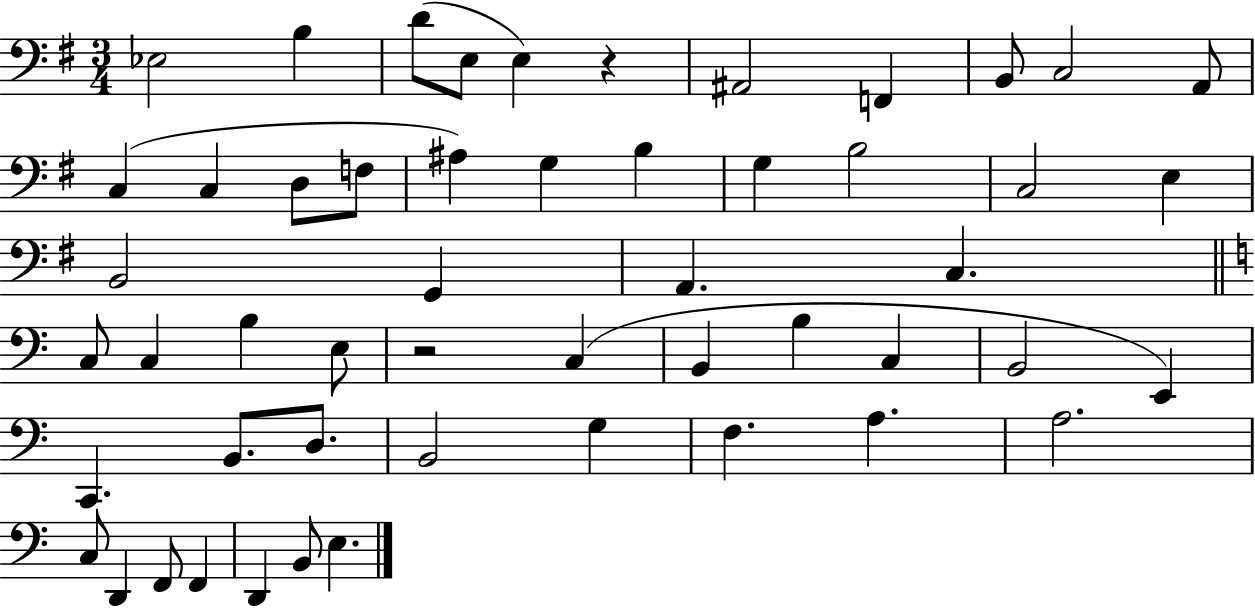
X:1
T:
M:3/4
L:1/8
K:G clef=bass
_E,4 B,2 | (D E, E,2) z2 | ^A,,4 =F,,2 | B,, C,4 A,, |
(C,2 C,2 D, =F, | ^A,2) G,2 B,2 | G,2 B,4 | C,4 E,2 |
B,,4 G,,2 | A,,3 C,3 ||
K:C clef=bass
C, C,2 B,2 E, | z4 (C,2 | B,,2 B,2 C,2 | B,,4 E,,2) |
C,,3 B,,3/2 D,3/2 | B,,4 G,2 | F,3 A,3 | A,6 |
C, D,,2 F,, F,,2 | D,,2 B,, E,3 |]